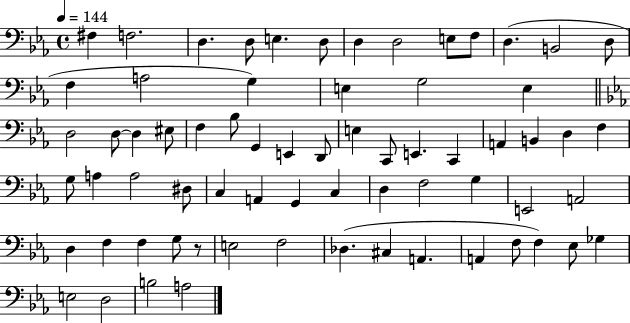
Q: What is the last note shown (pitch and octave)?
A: A3